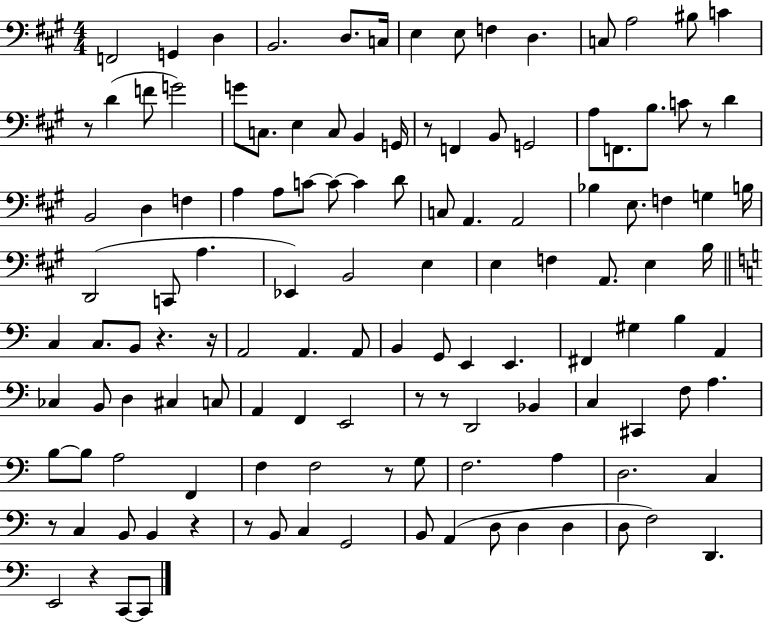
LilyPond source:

{
  \clef bass
  \numericTimeSignature
  \time 4/4
  \key a \major
  f,2 g,4 d4 | b,2. d8. c16 | e4 e8 f4 d4. | c8 a2 bis8 c'4 | \break r8 d'4( f'8 g'2) | g'8 c8. e4 c8 b,4 g,16 | r8 f,4 b,8 g,2 | a8 f,8. b8. c'8 r8 d'4 | \break b,2 d4 f4 | a4 a8 c'8~ c'8~ c'4 d'8 | c8 a,4. a,2 | bes4 e8. f4 g4 b16 | \break d,2( c,8 a4. | ees,4) b,2 e4 | e4 f4 a,8. e4 b16 | \bar "||" \break \key c \major c4 c8. b,8 r4. r16 | a,2 a,4. a,8 | b,4 g,8 e,4 e,4. | fis,4 gis4 b4 a,4 | \break ces4 b,8 d4 cis4 c8 | a,4 f,4 e,2 | r8 r8 d,2 bes,4 | c4 cis,4 f8 a4. | \break b8~ b8 a2 f,4 | f4 f2 r8 g8 | f2. a4 | d2. c4 | \break r8 c4 b,8 b,4 r4 | r8 b,8 c4 g,2 | b,8 a,4( d8 d4 d4 | d8 f2) d,4. | \break e,2 r4 c,8~ c,8 | \bar "|."
}